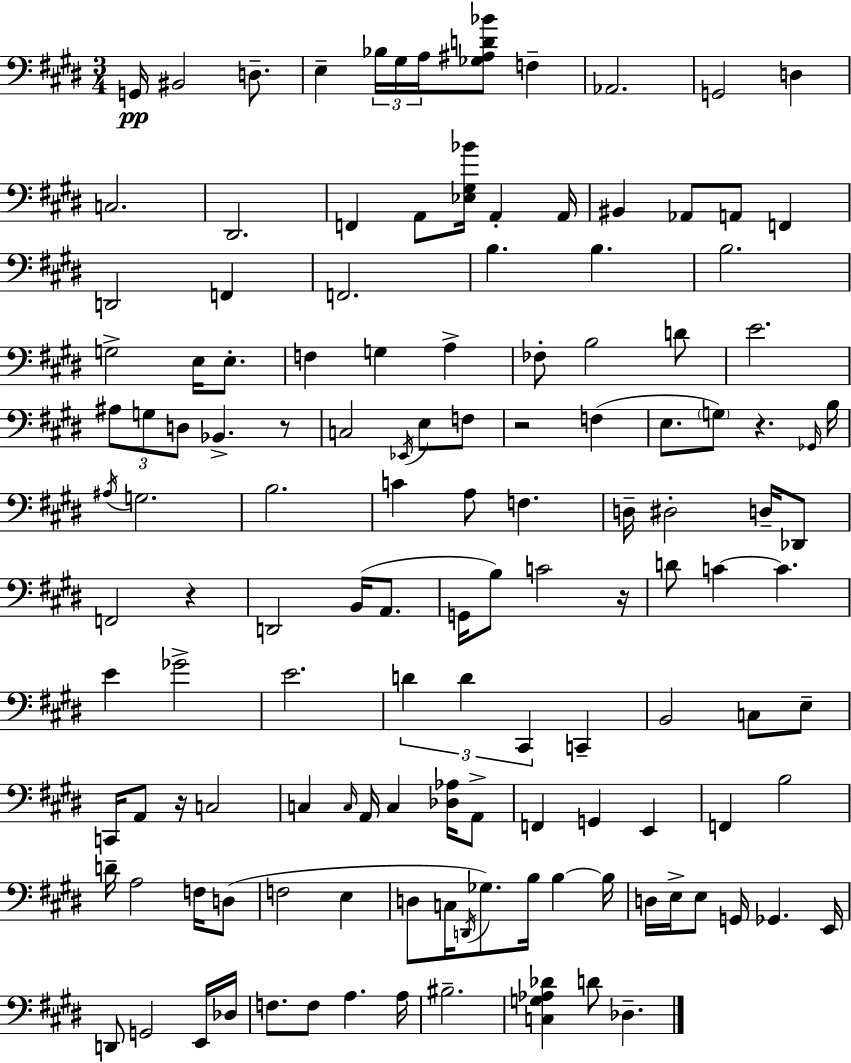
{
  \clef bass
  \numericTimeSignature
  \time 3/4
  \key e \major
  g,16\pp bis,2 d8.-- | e4-- \tuplet 3/2 { bes16 gis16 a16 } <ges ais d' bes'>8 f4-- | aes,2. | g,2 d4 | \break c2. | dis,2. | f,4 a,8 <ees gis bes'>16 a,4-. a,16 | bis,4 aes,8 a,8 f,4 | \break d,2 f,4 | f,2. | b4. b4. | b2. | \break g2-> e16 e8.-. | f4 g4 a4-> | fes8-. b2 d'8 | e'2. | \break \tuplet 3/2 { ais8 g8 d8 } bes,4.-> r8 | c2 \acciaccatura { ees,16 } e8 f8 | r2 f4( | e8. \parenthesize g8) r4. \grace { ges,16 } b16 | \break \acciaccatura { ais16 } g2. | b2. | c'4 a8 f4. | d16-- dis2-. d16-- des,8 | \break f,2 r4 | d,2 b,16( a,8. | g,16 b8) c'2 r16 | d'8 c'4~ c'4. | \break e'4 ges'2-> | e'2. | \tuplet 3/2 { d'4 d'4 cis,4 } c,4-- | b,2 c8 e8-- | \break c,16 a,8 r16 c2 | c4 \grace { c16 } a,16 c4 <des aes>16 a,8-> | f,4 g,4 e,4 | f,4 b2 | \break d'16-- a2 f16 d8( | f2 e4 | d8 c16 \acciaccatura { d,16 }) ges8. b16 b4~ b16 | d16 e16-> e8 g,16 ges,4. e,16 | \break d,8 g,2 e,16 des16 | f8. f8 a4. a16 | bis2.-- | <c g aes des'>4 d'8 des4.-- | \break \bar "|."
}